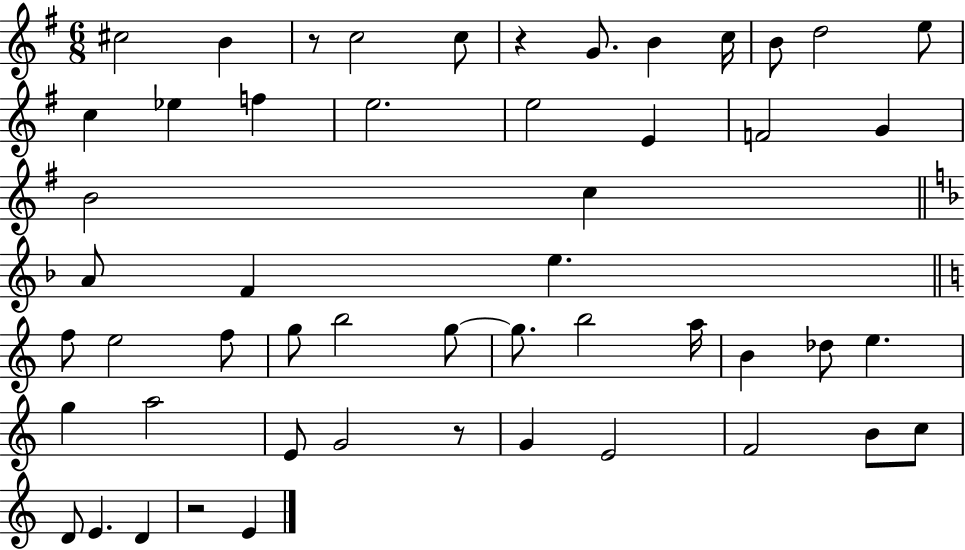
{
  \clef treble
  \numericTimeSignature
  \time 6/8
  \key g \major
  cis''2 b'4 | r8 c''2 c''8 | r4 g'8. b'4 c''16 | b'8 d''2 e''8 | \break c''4 ees''4 f''4 | e''2. | e''2 e'4 | f'2 g'4 | \break b'2 c''4 | \bar "||" \break \key f \major a'8 f'4 e''4. | \bar "||" \break \key a \minor f''8 e''2 f''8 | g''8 b''2 g''8~ | g''8. b''2 a''16 | b'4 des''8 e''4. | \break g''4 a''2 | e'8 g'2 r8 | g'4 e'2 | f'2 b'8 c''8 | \break d'8 e'4. d'4 | r2 e'4 | \bar "|."
}